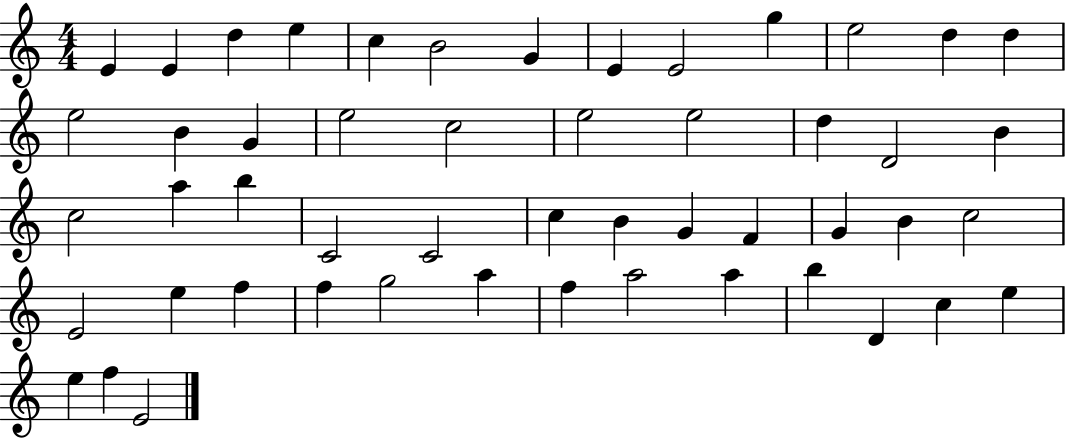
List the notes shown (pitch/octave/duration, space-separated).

E4/q E4/q D5/q E5/q C5/q B4/h G4/q E4/q E4/h G5/q E5/h D5/q D5/q E5/h B4/q G4/q E5/h C5/h E5/h E5/h D5/q D4/h B4/q C5/h A5/q B5/q C4/h C4/h C5/q B4/q G4/q F4/q G4/q B4/q C5/h E4/h E5/q F5/q F5/q G5/h A5/q F5/q A5/h A5/q B5/q D4/q C5/q E5/q E5/q F5/q E4/h